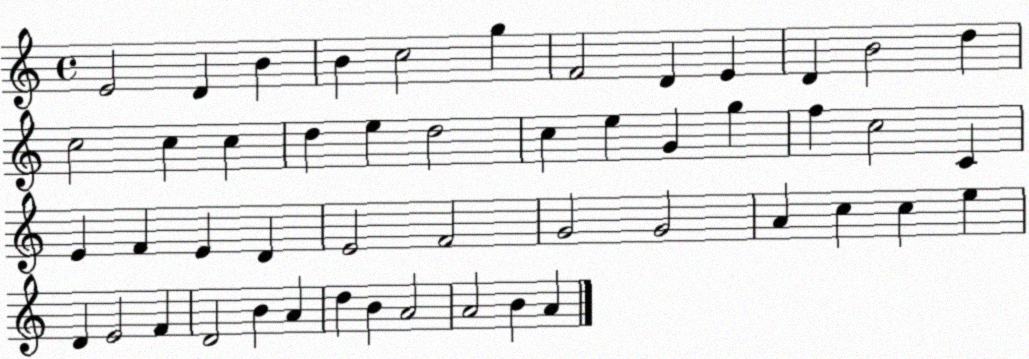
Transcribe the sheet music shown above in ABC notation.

X:1
T:
M:C
L:1/8
K:C
E4 D2 B2 | B2 c4 g2 | F4 D2 E2 | D2 B4 d2 |
c4 c2 c2 | d2 e2 d4 | c2 e2 G2 g2 | f2 c4 C2 |
E2 F2 E2 D2 | E4 F4 | G4 G4 | A2 c2 c2 e2 |
D2 E4 F2 | D4 B2 A2 | d2 B2 A4 | A4 B2 A2 |]